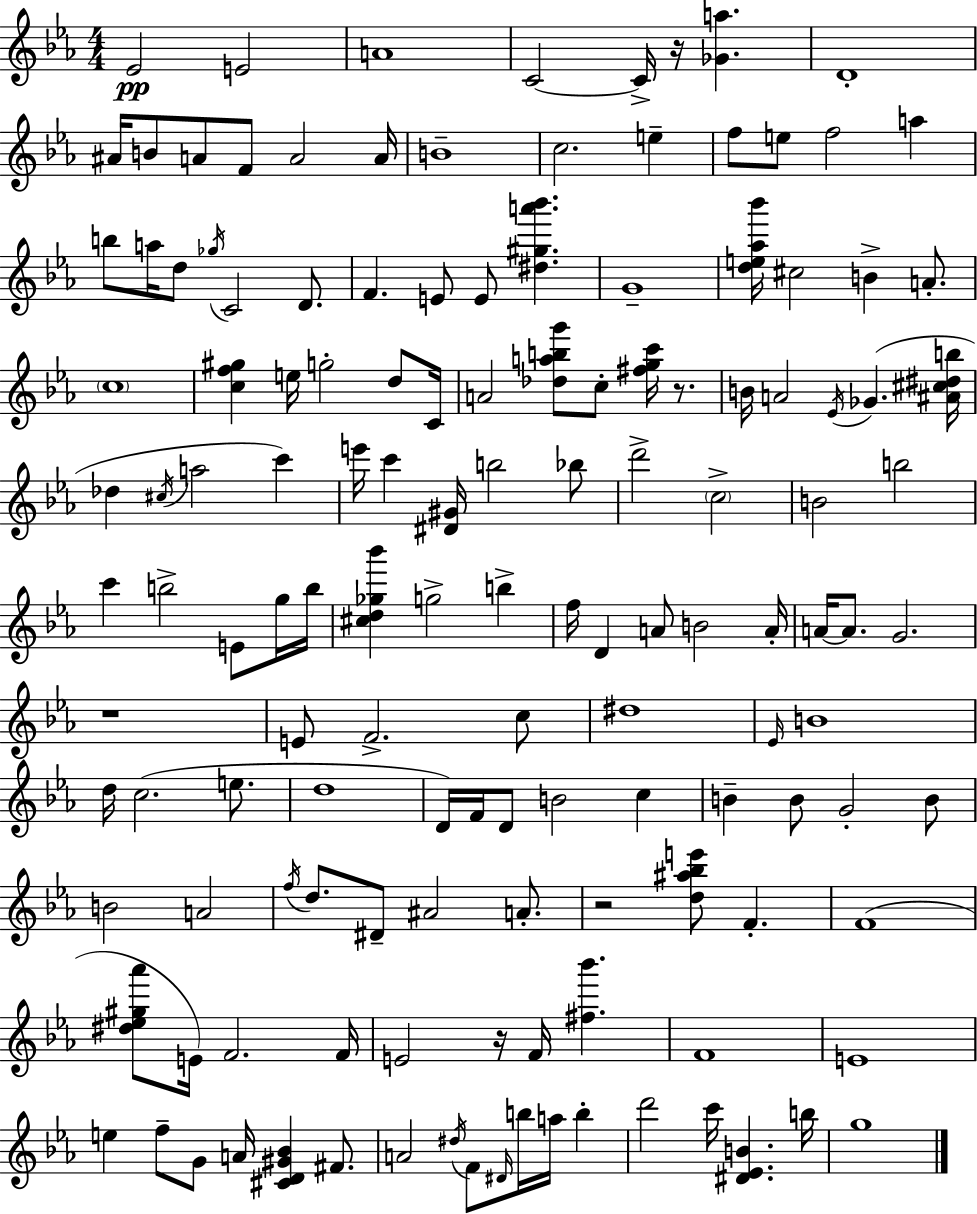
{
  \clef treble
  \numericTimeSignature
  \time 4/4
  \key c \minor
  ees'2\pp e'2 | a'1 | c'2~ c'16-> r16 <ges' a''>4. | d'1-. | \break ais'16 b'8 a'8 f'8 a'2 a'16 | b'1-- | c''2. e''4-- | f''8 e''8 f''2 a''4 | \break b''8 a''16 d''8 \acciaccatura { ges''16 } c'2 d'8. | f'4. e'8 e'8 <dis'' gis'' a''' bes'''>4. | g'1-- | <d'' e'' aes'' bes'''>16 cis''2 b'4-> a'8.-. | \break \parenthesize c''1 | <c'' f'' gis''>4 e''16 g''2-. d''8 c'16 | a'2 <des'' a'' b'' g'''>8 c''8-. <fis'' g'' c'''>16 r8. | b'16 a'2 \acciaccatura { ees'16 } ges'4.( <ais' cis'' dis'' b''>16 | \break des''4 \acciaccatura { cis''16 } a''2 c'''4) | e'''16 c'''4 <dis' gis'>16 b''2 bes''8 | d'''2-> \parenthesize c''2-> | b'2 b''2 | \break c'''4 b''2-> e'8 g''16 b''16 | <cis'' d'' ges'' bes'''>4 g''2-> b''4-> | f''16 d'4 a'8 b'2 a'16-. | a'16~ a'8. g'2. | \break r1 | e'8 f'2.-> c''8 | dis''1 | \grace { ees'16 } b'1 | \break d''16 c''2.( e''8. | d''1 | d'16) f'16 d'8 b'2 c''4 | b'4-- b'8 g'2-. b'8 | \break b'2 a'2 | \acciaccatura { f''16 } d''8. dis'8-- ais'2 a'8.-. | r2 <d'' ais'' bes'' e'''>8 f'4.-. | f'1( | \break <dis'' ees'' gis'' aes'''>8 e'16) f'2. f'16 | e'2 r16 f'16 <fis'' bes'''>4. | f'1 | e'1 | \break e''4 f''8-- g'8 a'16 <cis' d' gis' bes'>4 fis'8. | a'2 \acciaccatura { dis''16 } f'8 \grace { dis'16 } b''16 a''16 b''4-. | d'''2 c'''16 <dis' ees' b'>4. b''16 | g''1 | \break \bar "|."
}